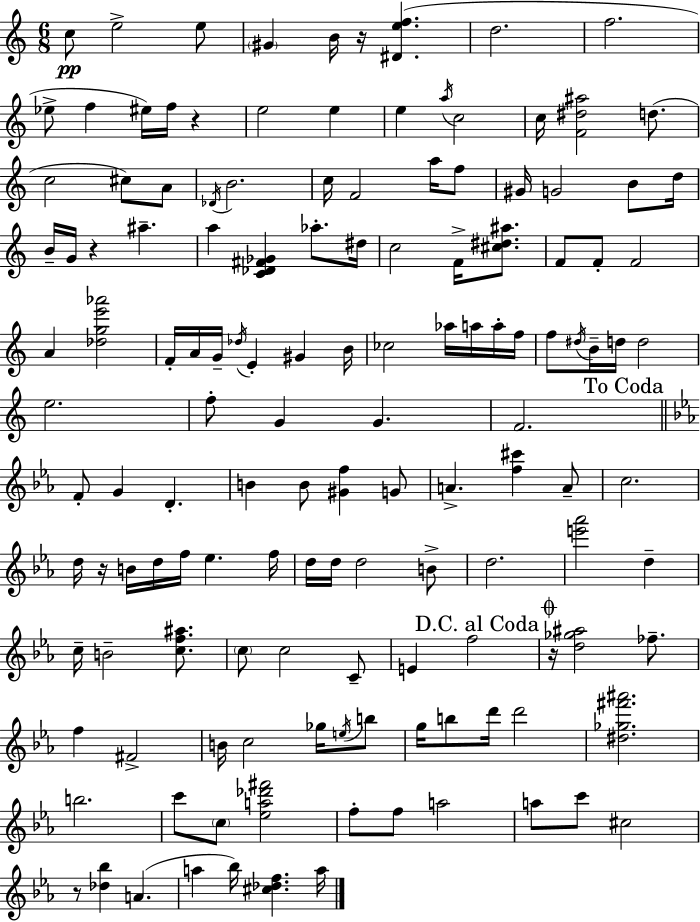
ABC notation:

X:1
T:
M:6/8
L:1/8
K:Am
!pp!c !accent!e4 e | ^G2 B/2 z/2 ([^Def]3 | d6 | f6 |
!accent!_e f2 ^e/2) f/2 z2 | e4 e2 | e2 {/a/2} c4 | c/2 [F^d^a]4 (=d3/2 |
c4 ^c) A | {/_D/2} B6 | c/2 F4 a/2 f | ^G/2 =G4 B d/2 |
!tenuto!B/2 G/2 z2 !tenuto!^a3 | a2 [C_D^F_G]2 ._a3/2 ^d/2 | c4 !accent!F/2 [^c^d^a]3/2 | F .F F4 |
A2 [_dge'_a']4 | .F/2 A/2 !tenuto!G/2 {/_d/2} .E2 ^G2 B/2 | _c4 _a/2 =a/2 .=a/2 f/2 | f {/^d/2} !tenuto!B/2 =d/2 =d4 |
e6 | .f G2 G3 | F6 "^To Coda"||
K:Cm
.F G2 .D3 | =B2 =B [^Gf]2 =G | !accent!=A3 [f^c']2 !tenuto!=A | c6 |
d/2 z/2 =B/2 d/2 f/2 e3 f/2 | d/2 d/2 d4 !accent!=B | d6 | [=e'a']4 !tenuto!d2 |
!tenuto!c/2 !tenuto!=B4 [cf^a]3/2 | c c4 !tenuto!C | =E2 f4 "^D.C. al Coda"| !coda!z/2 [d_g^a]4 !tenuto!_f3/2 |
f2 !accent!^F4 | =B/2 c4 _g/2 {/=e/2} =b | g/2 =b d'/2 d'4 | [^d_g^f'^a']6 |
=b6 | c' c [e=a_d'^f']4 | .f f =a4 | =a c' ^c4 |
z [_db]2 (=A3 | =a2 b/2) [^c_df]3 =a/2 |]